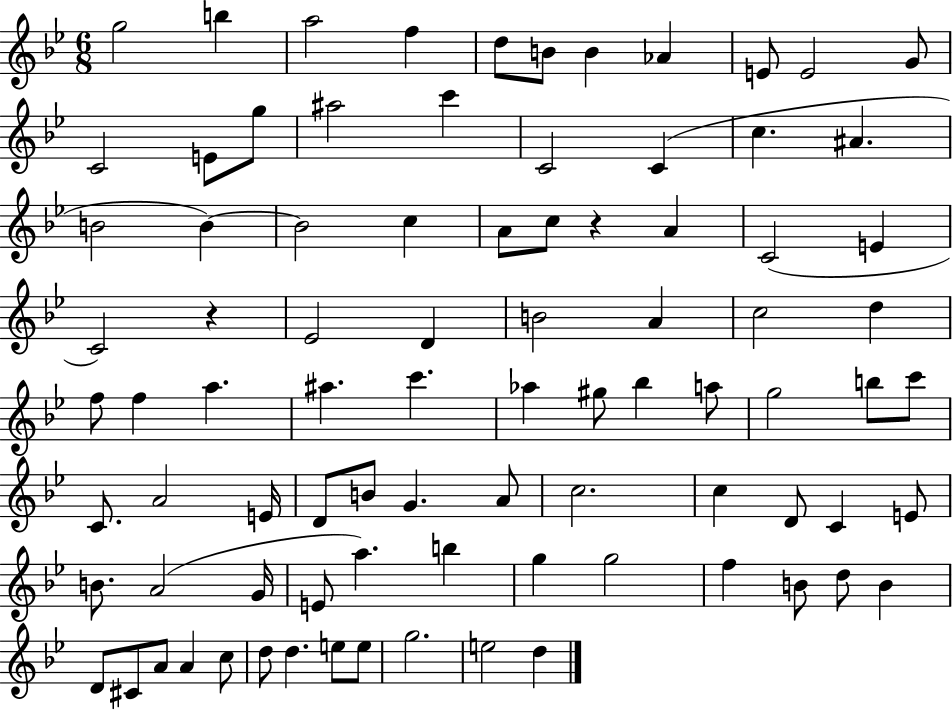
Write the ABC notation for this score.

X:1
T:
M:6/8
L:1/8
K:Bb
g4 =b2 | a4 f2 | d =B =B2 _A2 | =E =E4 G |
C4 =E g | ^a4 c'2 | C4 (C2 | c3 ^A3 |
=B4 =B2-) | =B4 c2 | A c z2 A2 | (C4 =E2 |
C4) z2 | E4 D2 | =B4 A2 | c4 d2 |
f f2 a3 | ^a3 c'3 | _a2 ^g b2 =a | g4 =b c' |
C3/2 A4 =E/2 | D =B G3 A | c6 | c2 D C2 =E |
=B3/2 (A4 G/2 | =E a3) =b2 | g2 g4 | f2 =B d =B2 |
D ^C A A2 =c | d d3 =e =e | g6 | =e4 d2 |]